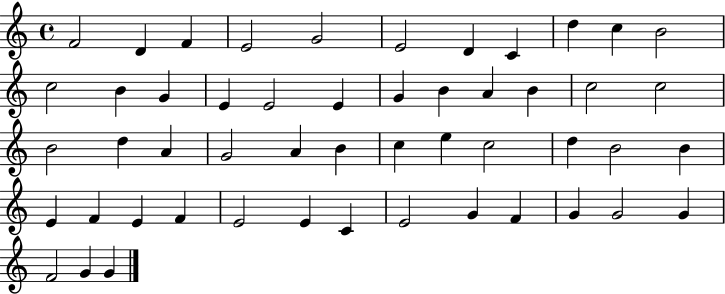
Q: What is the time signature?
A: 4/4